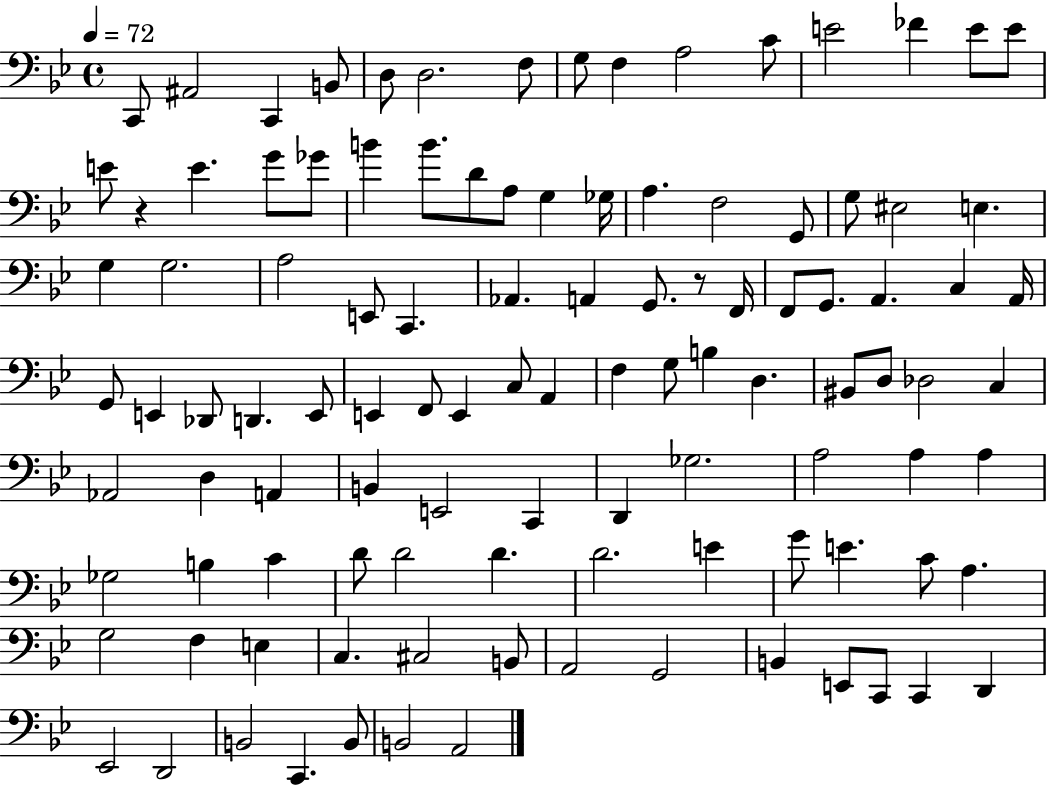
C2/e A#2/h C2/q B2/e D3/e D3/h. F3/e G3/e F3/q A3/h C4/e E4/h Fb4/q E4/e E4/e E4/e R/q E4/q. G4/e Gb4/e B4/q B4/e. D4/e A3/e G3/q Gb3/s A3/q. F3/h G2/e G3/e E#3/h E3/q. G3/q G3/h. A3/h E2/e C2/q. Ab2/q. A2/q G2/e. R/e F2/s F2/e G2/e. A2/q. C3/q A2/s G2/e E2/q Db2/e D2/q. E2/e E2/q F2/e E2/q C3/e A2/q F3/q G3/e B3/q D3/q. B#2/e D3/e Db3/h C3/q Ab2/h D3/q A2/q B2/q E2/h C2/q D2/q Gb3/h. A3/h A3/q A3/q Gb3/h B3/q C4/q D4/e D4/h D4/q. D4/h. E4/q G4/e E4/q. C4/e A3/q. G3/h F3/q E3/q C3/q. C#3/h B2/e A2/h G2/h B2/q E2/e C2/e C2/q D2/q Eb2/h D2/h B2/h C2/q. B2/e B2/h A2/h